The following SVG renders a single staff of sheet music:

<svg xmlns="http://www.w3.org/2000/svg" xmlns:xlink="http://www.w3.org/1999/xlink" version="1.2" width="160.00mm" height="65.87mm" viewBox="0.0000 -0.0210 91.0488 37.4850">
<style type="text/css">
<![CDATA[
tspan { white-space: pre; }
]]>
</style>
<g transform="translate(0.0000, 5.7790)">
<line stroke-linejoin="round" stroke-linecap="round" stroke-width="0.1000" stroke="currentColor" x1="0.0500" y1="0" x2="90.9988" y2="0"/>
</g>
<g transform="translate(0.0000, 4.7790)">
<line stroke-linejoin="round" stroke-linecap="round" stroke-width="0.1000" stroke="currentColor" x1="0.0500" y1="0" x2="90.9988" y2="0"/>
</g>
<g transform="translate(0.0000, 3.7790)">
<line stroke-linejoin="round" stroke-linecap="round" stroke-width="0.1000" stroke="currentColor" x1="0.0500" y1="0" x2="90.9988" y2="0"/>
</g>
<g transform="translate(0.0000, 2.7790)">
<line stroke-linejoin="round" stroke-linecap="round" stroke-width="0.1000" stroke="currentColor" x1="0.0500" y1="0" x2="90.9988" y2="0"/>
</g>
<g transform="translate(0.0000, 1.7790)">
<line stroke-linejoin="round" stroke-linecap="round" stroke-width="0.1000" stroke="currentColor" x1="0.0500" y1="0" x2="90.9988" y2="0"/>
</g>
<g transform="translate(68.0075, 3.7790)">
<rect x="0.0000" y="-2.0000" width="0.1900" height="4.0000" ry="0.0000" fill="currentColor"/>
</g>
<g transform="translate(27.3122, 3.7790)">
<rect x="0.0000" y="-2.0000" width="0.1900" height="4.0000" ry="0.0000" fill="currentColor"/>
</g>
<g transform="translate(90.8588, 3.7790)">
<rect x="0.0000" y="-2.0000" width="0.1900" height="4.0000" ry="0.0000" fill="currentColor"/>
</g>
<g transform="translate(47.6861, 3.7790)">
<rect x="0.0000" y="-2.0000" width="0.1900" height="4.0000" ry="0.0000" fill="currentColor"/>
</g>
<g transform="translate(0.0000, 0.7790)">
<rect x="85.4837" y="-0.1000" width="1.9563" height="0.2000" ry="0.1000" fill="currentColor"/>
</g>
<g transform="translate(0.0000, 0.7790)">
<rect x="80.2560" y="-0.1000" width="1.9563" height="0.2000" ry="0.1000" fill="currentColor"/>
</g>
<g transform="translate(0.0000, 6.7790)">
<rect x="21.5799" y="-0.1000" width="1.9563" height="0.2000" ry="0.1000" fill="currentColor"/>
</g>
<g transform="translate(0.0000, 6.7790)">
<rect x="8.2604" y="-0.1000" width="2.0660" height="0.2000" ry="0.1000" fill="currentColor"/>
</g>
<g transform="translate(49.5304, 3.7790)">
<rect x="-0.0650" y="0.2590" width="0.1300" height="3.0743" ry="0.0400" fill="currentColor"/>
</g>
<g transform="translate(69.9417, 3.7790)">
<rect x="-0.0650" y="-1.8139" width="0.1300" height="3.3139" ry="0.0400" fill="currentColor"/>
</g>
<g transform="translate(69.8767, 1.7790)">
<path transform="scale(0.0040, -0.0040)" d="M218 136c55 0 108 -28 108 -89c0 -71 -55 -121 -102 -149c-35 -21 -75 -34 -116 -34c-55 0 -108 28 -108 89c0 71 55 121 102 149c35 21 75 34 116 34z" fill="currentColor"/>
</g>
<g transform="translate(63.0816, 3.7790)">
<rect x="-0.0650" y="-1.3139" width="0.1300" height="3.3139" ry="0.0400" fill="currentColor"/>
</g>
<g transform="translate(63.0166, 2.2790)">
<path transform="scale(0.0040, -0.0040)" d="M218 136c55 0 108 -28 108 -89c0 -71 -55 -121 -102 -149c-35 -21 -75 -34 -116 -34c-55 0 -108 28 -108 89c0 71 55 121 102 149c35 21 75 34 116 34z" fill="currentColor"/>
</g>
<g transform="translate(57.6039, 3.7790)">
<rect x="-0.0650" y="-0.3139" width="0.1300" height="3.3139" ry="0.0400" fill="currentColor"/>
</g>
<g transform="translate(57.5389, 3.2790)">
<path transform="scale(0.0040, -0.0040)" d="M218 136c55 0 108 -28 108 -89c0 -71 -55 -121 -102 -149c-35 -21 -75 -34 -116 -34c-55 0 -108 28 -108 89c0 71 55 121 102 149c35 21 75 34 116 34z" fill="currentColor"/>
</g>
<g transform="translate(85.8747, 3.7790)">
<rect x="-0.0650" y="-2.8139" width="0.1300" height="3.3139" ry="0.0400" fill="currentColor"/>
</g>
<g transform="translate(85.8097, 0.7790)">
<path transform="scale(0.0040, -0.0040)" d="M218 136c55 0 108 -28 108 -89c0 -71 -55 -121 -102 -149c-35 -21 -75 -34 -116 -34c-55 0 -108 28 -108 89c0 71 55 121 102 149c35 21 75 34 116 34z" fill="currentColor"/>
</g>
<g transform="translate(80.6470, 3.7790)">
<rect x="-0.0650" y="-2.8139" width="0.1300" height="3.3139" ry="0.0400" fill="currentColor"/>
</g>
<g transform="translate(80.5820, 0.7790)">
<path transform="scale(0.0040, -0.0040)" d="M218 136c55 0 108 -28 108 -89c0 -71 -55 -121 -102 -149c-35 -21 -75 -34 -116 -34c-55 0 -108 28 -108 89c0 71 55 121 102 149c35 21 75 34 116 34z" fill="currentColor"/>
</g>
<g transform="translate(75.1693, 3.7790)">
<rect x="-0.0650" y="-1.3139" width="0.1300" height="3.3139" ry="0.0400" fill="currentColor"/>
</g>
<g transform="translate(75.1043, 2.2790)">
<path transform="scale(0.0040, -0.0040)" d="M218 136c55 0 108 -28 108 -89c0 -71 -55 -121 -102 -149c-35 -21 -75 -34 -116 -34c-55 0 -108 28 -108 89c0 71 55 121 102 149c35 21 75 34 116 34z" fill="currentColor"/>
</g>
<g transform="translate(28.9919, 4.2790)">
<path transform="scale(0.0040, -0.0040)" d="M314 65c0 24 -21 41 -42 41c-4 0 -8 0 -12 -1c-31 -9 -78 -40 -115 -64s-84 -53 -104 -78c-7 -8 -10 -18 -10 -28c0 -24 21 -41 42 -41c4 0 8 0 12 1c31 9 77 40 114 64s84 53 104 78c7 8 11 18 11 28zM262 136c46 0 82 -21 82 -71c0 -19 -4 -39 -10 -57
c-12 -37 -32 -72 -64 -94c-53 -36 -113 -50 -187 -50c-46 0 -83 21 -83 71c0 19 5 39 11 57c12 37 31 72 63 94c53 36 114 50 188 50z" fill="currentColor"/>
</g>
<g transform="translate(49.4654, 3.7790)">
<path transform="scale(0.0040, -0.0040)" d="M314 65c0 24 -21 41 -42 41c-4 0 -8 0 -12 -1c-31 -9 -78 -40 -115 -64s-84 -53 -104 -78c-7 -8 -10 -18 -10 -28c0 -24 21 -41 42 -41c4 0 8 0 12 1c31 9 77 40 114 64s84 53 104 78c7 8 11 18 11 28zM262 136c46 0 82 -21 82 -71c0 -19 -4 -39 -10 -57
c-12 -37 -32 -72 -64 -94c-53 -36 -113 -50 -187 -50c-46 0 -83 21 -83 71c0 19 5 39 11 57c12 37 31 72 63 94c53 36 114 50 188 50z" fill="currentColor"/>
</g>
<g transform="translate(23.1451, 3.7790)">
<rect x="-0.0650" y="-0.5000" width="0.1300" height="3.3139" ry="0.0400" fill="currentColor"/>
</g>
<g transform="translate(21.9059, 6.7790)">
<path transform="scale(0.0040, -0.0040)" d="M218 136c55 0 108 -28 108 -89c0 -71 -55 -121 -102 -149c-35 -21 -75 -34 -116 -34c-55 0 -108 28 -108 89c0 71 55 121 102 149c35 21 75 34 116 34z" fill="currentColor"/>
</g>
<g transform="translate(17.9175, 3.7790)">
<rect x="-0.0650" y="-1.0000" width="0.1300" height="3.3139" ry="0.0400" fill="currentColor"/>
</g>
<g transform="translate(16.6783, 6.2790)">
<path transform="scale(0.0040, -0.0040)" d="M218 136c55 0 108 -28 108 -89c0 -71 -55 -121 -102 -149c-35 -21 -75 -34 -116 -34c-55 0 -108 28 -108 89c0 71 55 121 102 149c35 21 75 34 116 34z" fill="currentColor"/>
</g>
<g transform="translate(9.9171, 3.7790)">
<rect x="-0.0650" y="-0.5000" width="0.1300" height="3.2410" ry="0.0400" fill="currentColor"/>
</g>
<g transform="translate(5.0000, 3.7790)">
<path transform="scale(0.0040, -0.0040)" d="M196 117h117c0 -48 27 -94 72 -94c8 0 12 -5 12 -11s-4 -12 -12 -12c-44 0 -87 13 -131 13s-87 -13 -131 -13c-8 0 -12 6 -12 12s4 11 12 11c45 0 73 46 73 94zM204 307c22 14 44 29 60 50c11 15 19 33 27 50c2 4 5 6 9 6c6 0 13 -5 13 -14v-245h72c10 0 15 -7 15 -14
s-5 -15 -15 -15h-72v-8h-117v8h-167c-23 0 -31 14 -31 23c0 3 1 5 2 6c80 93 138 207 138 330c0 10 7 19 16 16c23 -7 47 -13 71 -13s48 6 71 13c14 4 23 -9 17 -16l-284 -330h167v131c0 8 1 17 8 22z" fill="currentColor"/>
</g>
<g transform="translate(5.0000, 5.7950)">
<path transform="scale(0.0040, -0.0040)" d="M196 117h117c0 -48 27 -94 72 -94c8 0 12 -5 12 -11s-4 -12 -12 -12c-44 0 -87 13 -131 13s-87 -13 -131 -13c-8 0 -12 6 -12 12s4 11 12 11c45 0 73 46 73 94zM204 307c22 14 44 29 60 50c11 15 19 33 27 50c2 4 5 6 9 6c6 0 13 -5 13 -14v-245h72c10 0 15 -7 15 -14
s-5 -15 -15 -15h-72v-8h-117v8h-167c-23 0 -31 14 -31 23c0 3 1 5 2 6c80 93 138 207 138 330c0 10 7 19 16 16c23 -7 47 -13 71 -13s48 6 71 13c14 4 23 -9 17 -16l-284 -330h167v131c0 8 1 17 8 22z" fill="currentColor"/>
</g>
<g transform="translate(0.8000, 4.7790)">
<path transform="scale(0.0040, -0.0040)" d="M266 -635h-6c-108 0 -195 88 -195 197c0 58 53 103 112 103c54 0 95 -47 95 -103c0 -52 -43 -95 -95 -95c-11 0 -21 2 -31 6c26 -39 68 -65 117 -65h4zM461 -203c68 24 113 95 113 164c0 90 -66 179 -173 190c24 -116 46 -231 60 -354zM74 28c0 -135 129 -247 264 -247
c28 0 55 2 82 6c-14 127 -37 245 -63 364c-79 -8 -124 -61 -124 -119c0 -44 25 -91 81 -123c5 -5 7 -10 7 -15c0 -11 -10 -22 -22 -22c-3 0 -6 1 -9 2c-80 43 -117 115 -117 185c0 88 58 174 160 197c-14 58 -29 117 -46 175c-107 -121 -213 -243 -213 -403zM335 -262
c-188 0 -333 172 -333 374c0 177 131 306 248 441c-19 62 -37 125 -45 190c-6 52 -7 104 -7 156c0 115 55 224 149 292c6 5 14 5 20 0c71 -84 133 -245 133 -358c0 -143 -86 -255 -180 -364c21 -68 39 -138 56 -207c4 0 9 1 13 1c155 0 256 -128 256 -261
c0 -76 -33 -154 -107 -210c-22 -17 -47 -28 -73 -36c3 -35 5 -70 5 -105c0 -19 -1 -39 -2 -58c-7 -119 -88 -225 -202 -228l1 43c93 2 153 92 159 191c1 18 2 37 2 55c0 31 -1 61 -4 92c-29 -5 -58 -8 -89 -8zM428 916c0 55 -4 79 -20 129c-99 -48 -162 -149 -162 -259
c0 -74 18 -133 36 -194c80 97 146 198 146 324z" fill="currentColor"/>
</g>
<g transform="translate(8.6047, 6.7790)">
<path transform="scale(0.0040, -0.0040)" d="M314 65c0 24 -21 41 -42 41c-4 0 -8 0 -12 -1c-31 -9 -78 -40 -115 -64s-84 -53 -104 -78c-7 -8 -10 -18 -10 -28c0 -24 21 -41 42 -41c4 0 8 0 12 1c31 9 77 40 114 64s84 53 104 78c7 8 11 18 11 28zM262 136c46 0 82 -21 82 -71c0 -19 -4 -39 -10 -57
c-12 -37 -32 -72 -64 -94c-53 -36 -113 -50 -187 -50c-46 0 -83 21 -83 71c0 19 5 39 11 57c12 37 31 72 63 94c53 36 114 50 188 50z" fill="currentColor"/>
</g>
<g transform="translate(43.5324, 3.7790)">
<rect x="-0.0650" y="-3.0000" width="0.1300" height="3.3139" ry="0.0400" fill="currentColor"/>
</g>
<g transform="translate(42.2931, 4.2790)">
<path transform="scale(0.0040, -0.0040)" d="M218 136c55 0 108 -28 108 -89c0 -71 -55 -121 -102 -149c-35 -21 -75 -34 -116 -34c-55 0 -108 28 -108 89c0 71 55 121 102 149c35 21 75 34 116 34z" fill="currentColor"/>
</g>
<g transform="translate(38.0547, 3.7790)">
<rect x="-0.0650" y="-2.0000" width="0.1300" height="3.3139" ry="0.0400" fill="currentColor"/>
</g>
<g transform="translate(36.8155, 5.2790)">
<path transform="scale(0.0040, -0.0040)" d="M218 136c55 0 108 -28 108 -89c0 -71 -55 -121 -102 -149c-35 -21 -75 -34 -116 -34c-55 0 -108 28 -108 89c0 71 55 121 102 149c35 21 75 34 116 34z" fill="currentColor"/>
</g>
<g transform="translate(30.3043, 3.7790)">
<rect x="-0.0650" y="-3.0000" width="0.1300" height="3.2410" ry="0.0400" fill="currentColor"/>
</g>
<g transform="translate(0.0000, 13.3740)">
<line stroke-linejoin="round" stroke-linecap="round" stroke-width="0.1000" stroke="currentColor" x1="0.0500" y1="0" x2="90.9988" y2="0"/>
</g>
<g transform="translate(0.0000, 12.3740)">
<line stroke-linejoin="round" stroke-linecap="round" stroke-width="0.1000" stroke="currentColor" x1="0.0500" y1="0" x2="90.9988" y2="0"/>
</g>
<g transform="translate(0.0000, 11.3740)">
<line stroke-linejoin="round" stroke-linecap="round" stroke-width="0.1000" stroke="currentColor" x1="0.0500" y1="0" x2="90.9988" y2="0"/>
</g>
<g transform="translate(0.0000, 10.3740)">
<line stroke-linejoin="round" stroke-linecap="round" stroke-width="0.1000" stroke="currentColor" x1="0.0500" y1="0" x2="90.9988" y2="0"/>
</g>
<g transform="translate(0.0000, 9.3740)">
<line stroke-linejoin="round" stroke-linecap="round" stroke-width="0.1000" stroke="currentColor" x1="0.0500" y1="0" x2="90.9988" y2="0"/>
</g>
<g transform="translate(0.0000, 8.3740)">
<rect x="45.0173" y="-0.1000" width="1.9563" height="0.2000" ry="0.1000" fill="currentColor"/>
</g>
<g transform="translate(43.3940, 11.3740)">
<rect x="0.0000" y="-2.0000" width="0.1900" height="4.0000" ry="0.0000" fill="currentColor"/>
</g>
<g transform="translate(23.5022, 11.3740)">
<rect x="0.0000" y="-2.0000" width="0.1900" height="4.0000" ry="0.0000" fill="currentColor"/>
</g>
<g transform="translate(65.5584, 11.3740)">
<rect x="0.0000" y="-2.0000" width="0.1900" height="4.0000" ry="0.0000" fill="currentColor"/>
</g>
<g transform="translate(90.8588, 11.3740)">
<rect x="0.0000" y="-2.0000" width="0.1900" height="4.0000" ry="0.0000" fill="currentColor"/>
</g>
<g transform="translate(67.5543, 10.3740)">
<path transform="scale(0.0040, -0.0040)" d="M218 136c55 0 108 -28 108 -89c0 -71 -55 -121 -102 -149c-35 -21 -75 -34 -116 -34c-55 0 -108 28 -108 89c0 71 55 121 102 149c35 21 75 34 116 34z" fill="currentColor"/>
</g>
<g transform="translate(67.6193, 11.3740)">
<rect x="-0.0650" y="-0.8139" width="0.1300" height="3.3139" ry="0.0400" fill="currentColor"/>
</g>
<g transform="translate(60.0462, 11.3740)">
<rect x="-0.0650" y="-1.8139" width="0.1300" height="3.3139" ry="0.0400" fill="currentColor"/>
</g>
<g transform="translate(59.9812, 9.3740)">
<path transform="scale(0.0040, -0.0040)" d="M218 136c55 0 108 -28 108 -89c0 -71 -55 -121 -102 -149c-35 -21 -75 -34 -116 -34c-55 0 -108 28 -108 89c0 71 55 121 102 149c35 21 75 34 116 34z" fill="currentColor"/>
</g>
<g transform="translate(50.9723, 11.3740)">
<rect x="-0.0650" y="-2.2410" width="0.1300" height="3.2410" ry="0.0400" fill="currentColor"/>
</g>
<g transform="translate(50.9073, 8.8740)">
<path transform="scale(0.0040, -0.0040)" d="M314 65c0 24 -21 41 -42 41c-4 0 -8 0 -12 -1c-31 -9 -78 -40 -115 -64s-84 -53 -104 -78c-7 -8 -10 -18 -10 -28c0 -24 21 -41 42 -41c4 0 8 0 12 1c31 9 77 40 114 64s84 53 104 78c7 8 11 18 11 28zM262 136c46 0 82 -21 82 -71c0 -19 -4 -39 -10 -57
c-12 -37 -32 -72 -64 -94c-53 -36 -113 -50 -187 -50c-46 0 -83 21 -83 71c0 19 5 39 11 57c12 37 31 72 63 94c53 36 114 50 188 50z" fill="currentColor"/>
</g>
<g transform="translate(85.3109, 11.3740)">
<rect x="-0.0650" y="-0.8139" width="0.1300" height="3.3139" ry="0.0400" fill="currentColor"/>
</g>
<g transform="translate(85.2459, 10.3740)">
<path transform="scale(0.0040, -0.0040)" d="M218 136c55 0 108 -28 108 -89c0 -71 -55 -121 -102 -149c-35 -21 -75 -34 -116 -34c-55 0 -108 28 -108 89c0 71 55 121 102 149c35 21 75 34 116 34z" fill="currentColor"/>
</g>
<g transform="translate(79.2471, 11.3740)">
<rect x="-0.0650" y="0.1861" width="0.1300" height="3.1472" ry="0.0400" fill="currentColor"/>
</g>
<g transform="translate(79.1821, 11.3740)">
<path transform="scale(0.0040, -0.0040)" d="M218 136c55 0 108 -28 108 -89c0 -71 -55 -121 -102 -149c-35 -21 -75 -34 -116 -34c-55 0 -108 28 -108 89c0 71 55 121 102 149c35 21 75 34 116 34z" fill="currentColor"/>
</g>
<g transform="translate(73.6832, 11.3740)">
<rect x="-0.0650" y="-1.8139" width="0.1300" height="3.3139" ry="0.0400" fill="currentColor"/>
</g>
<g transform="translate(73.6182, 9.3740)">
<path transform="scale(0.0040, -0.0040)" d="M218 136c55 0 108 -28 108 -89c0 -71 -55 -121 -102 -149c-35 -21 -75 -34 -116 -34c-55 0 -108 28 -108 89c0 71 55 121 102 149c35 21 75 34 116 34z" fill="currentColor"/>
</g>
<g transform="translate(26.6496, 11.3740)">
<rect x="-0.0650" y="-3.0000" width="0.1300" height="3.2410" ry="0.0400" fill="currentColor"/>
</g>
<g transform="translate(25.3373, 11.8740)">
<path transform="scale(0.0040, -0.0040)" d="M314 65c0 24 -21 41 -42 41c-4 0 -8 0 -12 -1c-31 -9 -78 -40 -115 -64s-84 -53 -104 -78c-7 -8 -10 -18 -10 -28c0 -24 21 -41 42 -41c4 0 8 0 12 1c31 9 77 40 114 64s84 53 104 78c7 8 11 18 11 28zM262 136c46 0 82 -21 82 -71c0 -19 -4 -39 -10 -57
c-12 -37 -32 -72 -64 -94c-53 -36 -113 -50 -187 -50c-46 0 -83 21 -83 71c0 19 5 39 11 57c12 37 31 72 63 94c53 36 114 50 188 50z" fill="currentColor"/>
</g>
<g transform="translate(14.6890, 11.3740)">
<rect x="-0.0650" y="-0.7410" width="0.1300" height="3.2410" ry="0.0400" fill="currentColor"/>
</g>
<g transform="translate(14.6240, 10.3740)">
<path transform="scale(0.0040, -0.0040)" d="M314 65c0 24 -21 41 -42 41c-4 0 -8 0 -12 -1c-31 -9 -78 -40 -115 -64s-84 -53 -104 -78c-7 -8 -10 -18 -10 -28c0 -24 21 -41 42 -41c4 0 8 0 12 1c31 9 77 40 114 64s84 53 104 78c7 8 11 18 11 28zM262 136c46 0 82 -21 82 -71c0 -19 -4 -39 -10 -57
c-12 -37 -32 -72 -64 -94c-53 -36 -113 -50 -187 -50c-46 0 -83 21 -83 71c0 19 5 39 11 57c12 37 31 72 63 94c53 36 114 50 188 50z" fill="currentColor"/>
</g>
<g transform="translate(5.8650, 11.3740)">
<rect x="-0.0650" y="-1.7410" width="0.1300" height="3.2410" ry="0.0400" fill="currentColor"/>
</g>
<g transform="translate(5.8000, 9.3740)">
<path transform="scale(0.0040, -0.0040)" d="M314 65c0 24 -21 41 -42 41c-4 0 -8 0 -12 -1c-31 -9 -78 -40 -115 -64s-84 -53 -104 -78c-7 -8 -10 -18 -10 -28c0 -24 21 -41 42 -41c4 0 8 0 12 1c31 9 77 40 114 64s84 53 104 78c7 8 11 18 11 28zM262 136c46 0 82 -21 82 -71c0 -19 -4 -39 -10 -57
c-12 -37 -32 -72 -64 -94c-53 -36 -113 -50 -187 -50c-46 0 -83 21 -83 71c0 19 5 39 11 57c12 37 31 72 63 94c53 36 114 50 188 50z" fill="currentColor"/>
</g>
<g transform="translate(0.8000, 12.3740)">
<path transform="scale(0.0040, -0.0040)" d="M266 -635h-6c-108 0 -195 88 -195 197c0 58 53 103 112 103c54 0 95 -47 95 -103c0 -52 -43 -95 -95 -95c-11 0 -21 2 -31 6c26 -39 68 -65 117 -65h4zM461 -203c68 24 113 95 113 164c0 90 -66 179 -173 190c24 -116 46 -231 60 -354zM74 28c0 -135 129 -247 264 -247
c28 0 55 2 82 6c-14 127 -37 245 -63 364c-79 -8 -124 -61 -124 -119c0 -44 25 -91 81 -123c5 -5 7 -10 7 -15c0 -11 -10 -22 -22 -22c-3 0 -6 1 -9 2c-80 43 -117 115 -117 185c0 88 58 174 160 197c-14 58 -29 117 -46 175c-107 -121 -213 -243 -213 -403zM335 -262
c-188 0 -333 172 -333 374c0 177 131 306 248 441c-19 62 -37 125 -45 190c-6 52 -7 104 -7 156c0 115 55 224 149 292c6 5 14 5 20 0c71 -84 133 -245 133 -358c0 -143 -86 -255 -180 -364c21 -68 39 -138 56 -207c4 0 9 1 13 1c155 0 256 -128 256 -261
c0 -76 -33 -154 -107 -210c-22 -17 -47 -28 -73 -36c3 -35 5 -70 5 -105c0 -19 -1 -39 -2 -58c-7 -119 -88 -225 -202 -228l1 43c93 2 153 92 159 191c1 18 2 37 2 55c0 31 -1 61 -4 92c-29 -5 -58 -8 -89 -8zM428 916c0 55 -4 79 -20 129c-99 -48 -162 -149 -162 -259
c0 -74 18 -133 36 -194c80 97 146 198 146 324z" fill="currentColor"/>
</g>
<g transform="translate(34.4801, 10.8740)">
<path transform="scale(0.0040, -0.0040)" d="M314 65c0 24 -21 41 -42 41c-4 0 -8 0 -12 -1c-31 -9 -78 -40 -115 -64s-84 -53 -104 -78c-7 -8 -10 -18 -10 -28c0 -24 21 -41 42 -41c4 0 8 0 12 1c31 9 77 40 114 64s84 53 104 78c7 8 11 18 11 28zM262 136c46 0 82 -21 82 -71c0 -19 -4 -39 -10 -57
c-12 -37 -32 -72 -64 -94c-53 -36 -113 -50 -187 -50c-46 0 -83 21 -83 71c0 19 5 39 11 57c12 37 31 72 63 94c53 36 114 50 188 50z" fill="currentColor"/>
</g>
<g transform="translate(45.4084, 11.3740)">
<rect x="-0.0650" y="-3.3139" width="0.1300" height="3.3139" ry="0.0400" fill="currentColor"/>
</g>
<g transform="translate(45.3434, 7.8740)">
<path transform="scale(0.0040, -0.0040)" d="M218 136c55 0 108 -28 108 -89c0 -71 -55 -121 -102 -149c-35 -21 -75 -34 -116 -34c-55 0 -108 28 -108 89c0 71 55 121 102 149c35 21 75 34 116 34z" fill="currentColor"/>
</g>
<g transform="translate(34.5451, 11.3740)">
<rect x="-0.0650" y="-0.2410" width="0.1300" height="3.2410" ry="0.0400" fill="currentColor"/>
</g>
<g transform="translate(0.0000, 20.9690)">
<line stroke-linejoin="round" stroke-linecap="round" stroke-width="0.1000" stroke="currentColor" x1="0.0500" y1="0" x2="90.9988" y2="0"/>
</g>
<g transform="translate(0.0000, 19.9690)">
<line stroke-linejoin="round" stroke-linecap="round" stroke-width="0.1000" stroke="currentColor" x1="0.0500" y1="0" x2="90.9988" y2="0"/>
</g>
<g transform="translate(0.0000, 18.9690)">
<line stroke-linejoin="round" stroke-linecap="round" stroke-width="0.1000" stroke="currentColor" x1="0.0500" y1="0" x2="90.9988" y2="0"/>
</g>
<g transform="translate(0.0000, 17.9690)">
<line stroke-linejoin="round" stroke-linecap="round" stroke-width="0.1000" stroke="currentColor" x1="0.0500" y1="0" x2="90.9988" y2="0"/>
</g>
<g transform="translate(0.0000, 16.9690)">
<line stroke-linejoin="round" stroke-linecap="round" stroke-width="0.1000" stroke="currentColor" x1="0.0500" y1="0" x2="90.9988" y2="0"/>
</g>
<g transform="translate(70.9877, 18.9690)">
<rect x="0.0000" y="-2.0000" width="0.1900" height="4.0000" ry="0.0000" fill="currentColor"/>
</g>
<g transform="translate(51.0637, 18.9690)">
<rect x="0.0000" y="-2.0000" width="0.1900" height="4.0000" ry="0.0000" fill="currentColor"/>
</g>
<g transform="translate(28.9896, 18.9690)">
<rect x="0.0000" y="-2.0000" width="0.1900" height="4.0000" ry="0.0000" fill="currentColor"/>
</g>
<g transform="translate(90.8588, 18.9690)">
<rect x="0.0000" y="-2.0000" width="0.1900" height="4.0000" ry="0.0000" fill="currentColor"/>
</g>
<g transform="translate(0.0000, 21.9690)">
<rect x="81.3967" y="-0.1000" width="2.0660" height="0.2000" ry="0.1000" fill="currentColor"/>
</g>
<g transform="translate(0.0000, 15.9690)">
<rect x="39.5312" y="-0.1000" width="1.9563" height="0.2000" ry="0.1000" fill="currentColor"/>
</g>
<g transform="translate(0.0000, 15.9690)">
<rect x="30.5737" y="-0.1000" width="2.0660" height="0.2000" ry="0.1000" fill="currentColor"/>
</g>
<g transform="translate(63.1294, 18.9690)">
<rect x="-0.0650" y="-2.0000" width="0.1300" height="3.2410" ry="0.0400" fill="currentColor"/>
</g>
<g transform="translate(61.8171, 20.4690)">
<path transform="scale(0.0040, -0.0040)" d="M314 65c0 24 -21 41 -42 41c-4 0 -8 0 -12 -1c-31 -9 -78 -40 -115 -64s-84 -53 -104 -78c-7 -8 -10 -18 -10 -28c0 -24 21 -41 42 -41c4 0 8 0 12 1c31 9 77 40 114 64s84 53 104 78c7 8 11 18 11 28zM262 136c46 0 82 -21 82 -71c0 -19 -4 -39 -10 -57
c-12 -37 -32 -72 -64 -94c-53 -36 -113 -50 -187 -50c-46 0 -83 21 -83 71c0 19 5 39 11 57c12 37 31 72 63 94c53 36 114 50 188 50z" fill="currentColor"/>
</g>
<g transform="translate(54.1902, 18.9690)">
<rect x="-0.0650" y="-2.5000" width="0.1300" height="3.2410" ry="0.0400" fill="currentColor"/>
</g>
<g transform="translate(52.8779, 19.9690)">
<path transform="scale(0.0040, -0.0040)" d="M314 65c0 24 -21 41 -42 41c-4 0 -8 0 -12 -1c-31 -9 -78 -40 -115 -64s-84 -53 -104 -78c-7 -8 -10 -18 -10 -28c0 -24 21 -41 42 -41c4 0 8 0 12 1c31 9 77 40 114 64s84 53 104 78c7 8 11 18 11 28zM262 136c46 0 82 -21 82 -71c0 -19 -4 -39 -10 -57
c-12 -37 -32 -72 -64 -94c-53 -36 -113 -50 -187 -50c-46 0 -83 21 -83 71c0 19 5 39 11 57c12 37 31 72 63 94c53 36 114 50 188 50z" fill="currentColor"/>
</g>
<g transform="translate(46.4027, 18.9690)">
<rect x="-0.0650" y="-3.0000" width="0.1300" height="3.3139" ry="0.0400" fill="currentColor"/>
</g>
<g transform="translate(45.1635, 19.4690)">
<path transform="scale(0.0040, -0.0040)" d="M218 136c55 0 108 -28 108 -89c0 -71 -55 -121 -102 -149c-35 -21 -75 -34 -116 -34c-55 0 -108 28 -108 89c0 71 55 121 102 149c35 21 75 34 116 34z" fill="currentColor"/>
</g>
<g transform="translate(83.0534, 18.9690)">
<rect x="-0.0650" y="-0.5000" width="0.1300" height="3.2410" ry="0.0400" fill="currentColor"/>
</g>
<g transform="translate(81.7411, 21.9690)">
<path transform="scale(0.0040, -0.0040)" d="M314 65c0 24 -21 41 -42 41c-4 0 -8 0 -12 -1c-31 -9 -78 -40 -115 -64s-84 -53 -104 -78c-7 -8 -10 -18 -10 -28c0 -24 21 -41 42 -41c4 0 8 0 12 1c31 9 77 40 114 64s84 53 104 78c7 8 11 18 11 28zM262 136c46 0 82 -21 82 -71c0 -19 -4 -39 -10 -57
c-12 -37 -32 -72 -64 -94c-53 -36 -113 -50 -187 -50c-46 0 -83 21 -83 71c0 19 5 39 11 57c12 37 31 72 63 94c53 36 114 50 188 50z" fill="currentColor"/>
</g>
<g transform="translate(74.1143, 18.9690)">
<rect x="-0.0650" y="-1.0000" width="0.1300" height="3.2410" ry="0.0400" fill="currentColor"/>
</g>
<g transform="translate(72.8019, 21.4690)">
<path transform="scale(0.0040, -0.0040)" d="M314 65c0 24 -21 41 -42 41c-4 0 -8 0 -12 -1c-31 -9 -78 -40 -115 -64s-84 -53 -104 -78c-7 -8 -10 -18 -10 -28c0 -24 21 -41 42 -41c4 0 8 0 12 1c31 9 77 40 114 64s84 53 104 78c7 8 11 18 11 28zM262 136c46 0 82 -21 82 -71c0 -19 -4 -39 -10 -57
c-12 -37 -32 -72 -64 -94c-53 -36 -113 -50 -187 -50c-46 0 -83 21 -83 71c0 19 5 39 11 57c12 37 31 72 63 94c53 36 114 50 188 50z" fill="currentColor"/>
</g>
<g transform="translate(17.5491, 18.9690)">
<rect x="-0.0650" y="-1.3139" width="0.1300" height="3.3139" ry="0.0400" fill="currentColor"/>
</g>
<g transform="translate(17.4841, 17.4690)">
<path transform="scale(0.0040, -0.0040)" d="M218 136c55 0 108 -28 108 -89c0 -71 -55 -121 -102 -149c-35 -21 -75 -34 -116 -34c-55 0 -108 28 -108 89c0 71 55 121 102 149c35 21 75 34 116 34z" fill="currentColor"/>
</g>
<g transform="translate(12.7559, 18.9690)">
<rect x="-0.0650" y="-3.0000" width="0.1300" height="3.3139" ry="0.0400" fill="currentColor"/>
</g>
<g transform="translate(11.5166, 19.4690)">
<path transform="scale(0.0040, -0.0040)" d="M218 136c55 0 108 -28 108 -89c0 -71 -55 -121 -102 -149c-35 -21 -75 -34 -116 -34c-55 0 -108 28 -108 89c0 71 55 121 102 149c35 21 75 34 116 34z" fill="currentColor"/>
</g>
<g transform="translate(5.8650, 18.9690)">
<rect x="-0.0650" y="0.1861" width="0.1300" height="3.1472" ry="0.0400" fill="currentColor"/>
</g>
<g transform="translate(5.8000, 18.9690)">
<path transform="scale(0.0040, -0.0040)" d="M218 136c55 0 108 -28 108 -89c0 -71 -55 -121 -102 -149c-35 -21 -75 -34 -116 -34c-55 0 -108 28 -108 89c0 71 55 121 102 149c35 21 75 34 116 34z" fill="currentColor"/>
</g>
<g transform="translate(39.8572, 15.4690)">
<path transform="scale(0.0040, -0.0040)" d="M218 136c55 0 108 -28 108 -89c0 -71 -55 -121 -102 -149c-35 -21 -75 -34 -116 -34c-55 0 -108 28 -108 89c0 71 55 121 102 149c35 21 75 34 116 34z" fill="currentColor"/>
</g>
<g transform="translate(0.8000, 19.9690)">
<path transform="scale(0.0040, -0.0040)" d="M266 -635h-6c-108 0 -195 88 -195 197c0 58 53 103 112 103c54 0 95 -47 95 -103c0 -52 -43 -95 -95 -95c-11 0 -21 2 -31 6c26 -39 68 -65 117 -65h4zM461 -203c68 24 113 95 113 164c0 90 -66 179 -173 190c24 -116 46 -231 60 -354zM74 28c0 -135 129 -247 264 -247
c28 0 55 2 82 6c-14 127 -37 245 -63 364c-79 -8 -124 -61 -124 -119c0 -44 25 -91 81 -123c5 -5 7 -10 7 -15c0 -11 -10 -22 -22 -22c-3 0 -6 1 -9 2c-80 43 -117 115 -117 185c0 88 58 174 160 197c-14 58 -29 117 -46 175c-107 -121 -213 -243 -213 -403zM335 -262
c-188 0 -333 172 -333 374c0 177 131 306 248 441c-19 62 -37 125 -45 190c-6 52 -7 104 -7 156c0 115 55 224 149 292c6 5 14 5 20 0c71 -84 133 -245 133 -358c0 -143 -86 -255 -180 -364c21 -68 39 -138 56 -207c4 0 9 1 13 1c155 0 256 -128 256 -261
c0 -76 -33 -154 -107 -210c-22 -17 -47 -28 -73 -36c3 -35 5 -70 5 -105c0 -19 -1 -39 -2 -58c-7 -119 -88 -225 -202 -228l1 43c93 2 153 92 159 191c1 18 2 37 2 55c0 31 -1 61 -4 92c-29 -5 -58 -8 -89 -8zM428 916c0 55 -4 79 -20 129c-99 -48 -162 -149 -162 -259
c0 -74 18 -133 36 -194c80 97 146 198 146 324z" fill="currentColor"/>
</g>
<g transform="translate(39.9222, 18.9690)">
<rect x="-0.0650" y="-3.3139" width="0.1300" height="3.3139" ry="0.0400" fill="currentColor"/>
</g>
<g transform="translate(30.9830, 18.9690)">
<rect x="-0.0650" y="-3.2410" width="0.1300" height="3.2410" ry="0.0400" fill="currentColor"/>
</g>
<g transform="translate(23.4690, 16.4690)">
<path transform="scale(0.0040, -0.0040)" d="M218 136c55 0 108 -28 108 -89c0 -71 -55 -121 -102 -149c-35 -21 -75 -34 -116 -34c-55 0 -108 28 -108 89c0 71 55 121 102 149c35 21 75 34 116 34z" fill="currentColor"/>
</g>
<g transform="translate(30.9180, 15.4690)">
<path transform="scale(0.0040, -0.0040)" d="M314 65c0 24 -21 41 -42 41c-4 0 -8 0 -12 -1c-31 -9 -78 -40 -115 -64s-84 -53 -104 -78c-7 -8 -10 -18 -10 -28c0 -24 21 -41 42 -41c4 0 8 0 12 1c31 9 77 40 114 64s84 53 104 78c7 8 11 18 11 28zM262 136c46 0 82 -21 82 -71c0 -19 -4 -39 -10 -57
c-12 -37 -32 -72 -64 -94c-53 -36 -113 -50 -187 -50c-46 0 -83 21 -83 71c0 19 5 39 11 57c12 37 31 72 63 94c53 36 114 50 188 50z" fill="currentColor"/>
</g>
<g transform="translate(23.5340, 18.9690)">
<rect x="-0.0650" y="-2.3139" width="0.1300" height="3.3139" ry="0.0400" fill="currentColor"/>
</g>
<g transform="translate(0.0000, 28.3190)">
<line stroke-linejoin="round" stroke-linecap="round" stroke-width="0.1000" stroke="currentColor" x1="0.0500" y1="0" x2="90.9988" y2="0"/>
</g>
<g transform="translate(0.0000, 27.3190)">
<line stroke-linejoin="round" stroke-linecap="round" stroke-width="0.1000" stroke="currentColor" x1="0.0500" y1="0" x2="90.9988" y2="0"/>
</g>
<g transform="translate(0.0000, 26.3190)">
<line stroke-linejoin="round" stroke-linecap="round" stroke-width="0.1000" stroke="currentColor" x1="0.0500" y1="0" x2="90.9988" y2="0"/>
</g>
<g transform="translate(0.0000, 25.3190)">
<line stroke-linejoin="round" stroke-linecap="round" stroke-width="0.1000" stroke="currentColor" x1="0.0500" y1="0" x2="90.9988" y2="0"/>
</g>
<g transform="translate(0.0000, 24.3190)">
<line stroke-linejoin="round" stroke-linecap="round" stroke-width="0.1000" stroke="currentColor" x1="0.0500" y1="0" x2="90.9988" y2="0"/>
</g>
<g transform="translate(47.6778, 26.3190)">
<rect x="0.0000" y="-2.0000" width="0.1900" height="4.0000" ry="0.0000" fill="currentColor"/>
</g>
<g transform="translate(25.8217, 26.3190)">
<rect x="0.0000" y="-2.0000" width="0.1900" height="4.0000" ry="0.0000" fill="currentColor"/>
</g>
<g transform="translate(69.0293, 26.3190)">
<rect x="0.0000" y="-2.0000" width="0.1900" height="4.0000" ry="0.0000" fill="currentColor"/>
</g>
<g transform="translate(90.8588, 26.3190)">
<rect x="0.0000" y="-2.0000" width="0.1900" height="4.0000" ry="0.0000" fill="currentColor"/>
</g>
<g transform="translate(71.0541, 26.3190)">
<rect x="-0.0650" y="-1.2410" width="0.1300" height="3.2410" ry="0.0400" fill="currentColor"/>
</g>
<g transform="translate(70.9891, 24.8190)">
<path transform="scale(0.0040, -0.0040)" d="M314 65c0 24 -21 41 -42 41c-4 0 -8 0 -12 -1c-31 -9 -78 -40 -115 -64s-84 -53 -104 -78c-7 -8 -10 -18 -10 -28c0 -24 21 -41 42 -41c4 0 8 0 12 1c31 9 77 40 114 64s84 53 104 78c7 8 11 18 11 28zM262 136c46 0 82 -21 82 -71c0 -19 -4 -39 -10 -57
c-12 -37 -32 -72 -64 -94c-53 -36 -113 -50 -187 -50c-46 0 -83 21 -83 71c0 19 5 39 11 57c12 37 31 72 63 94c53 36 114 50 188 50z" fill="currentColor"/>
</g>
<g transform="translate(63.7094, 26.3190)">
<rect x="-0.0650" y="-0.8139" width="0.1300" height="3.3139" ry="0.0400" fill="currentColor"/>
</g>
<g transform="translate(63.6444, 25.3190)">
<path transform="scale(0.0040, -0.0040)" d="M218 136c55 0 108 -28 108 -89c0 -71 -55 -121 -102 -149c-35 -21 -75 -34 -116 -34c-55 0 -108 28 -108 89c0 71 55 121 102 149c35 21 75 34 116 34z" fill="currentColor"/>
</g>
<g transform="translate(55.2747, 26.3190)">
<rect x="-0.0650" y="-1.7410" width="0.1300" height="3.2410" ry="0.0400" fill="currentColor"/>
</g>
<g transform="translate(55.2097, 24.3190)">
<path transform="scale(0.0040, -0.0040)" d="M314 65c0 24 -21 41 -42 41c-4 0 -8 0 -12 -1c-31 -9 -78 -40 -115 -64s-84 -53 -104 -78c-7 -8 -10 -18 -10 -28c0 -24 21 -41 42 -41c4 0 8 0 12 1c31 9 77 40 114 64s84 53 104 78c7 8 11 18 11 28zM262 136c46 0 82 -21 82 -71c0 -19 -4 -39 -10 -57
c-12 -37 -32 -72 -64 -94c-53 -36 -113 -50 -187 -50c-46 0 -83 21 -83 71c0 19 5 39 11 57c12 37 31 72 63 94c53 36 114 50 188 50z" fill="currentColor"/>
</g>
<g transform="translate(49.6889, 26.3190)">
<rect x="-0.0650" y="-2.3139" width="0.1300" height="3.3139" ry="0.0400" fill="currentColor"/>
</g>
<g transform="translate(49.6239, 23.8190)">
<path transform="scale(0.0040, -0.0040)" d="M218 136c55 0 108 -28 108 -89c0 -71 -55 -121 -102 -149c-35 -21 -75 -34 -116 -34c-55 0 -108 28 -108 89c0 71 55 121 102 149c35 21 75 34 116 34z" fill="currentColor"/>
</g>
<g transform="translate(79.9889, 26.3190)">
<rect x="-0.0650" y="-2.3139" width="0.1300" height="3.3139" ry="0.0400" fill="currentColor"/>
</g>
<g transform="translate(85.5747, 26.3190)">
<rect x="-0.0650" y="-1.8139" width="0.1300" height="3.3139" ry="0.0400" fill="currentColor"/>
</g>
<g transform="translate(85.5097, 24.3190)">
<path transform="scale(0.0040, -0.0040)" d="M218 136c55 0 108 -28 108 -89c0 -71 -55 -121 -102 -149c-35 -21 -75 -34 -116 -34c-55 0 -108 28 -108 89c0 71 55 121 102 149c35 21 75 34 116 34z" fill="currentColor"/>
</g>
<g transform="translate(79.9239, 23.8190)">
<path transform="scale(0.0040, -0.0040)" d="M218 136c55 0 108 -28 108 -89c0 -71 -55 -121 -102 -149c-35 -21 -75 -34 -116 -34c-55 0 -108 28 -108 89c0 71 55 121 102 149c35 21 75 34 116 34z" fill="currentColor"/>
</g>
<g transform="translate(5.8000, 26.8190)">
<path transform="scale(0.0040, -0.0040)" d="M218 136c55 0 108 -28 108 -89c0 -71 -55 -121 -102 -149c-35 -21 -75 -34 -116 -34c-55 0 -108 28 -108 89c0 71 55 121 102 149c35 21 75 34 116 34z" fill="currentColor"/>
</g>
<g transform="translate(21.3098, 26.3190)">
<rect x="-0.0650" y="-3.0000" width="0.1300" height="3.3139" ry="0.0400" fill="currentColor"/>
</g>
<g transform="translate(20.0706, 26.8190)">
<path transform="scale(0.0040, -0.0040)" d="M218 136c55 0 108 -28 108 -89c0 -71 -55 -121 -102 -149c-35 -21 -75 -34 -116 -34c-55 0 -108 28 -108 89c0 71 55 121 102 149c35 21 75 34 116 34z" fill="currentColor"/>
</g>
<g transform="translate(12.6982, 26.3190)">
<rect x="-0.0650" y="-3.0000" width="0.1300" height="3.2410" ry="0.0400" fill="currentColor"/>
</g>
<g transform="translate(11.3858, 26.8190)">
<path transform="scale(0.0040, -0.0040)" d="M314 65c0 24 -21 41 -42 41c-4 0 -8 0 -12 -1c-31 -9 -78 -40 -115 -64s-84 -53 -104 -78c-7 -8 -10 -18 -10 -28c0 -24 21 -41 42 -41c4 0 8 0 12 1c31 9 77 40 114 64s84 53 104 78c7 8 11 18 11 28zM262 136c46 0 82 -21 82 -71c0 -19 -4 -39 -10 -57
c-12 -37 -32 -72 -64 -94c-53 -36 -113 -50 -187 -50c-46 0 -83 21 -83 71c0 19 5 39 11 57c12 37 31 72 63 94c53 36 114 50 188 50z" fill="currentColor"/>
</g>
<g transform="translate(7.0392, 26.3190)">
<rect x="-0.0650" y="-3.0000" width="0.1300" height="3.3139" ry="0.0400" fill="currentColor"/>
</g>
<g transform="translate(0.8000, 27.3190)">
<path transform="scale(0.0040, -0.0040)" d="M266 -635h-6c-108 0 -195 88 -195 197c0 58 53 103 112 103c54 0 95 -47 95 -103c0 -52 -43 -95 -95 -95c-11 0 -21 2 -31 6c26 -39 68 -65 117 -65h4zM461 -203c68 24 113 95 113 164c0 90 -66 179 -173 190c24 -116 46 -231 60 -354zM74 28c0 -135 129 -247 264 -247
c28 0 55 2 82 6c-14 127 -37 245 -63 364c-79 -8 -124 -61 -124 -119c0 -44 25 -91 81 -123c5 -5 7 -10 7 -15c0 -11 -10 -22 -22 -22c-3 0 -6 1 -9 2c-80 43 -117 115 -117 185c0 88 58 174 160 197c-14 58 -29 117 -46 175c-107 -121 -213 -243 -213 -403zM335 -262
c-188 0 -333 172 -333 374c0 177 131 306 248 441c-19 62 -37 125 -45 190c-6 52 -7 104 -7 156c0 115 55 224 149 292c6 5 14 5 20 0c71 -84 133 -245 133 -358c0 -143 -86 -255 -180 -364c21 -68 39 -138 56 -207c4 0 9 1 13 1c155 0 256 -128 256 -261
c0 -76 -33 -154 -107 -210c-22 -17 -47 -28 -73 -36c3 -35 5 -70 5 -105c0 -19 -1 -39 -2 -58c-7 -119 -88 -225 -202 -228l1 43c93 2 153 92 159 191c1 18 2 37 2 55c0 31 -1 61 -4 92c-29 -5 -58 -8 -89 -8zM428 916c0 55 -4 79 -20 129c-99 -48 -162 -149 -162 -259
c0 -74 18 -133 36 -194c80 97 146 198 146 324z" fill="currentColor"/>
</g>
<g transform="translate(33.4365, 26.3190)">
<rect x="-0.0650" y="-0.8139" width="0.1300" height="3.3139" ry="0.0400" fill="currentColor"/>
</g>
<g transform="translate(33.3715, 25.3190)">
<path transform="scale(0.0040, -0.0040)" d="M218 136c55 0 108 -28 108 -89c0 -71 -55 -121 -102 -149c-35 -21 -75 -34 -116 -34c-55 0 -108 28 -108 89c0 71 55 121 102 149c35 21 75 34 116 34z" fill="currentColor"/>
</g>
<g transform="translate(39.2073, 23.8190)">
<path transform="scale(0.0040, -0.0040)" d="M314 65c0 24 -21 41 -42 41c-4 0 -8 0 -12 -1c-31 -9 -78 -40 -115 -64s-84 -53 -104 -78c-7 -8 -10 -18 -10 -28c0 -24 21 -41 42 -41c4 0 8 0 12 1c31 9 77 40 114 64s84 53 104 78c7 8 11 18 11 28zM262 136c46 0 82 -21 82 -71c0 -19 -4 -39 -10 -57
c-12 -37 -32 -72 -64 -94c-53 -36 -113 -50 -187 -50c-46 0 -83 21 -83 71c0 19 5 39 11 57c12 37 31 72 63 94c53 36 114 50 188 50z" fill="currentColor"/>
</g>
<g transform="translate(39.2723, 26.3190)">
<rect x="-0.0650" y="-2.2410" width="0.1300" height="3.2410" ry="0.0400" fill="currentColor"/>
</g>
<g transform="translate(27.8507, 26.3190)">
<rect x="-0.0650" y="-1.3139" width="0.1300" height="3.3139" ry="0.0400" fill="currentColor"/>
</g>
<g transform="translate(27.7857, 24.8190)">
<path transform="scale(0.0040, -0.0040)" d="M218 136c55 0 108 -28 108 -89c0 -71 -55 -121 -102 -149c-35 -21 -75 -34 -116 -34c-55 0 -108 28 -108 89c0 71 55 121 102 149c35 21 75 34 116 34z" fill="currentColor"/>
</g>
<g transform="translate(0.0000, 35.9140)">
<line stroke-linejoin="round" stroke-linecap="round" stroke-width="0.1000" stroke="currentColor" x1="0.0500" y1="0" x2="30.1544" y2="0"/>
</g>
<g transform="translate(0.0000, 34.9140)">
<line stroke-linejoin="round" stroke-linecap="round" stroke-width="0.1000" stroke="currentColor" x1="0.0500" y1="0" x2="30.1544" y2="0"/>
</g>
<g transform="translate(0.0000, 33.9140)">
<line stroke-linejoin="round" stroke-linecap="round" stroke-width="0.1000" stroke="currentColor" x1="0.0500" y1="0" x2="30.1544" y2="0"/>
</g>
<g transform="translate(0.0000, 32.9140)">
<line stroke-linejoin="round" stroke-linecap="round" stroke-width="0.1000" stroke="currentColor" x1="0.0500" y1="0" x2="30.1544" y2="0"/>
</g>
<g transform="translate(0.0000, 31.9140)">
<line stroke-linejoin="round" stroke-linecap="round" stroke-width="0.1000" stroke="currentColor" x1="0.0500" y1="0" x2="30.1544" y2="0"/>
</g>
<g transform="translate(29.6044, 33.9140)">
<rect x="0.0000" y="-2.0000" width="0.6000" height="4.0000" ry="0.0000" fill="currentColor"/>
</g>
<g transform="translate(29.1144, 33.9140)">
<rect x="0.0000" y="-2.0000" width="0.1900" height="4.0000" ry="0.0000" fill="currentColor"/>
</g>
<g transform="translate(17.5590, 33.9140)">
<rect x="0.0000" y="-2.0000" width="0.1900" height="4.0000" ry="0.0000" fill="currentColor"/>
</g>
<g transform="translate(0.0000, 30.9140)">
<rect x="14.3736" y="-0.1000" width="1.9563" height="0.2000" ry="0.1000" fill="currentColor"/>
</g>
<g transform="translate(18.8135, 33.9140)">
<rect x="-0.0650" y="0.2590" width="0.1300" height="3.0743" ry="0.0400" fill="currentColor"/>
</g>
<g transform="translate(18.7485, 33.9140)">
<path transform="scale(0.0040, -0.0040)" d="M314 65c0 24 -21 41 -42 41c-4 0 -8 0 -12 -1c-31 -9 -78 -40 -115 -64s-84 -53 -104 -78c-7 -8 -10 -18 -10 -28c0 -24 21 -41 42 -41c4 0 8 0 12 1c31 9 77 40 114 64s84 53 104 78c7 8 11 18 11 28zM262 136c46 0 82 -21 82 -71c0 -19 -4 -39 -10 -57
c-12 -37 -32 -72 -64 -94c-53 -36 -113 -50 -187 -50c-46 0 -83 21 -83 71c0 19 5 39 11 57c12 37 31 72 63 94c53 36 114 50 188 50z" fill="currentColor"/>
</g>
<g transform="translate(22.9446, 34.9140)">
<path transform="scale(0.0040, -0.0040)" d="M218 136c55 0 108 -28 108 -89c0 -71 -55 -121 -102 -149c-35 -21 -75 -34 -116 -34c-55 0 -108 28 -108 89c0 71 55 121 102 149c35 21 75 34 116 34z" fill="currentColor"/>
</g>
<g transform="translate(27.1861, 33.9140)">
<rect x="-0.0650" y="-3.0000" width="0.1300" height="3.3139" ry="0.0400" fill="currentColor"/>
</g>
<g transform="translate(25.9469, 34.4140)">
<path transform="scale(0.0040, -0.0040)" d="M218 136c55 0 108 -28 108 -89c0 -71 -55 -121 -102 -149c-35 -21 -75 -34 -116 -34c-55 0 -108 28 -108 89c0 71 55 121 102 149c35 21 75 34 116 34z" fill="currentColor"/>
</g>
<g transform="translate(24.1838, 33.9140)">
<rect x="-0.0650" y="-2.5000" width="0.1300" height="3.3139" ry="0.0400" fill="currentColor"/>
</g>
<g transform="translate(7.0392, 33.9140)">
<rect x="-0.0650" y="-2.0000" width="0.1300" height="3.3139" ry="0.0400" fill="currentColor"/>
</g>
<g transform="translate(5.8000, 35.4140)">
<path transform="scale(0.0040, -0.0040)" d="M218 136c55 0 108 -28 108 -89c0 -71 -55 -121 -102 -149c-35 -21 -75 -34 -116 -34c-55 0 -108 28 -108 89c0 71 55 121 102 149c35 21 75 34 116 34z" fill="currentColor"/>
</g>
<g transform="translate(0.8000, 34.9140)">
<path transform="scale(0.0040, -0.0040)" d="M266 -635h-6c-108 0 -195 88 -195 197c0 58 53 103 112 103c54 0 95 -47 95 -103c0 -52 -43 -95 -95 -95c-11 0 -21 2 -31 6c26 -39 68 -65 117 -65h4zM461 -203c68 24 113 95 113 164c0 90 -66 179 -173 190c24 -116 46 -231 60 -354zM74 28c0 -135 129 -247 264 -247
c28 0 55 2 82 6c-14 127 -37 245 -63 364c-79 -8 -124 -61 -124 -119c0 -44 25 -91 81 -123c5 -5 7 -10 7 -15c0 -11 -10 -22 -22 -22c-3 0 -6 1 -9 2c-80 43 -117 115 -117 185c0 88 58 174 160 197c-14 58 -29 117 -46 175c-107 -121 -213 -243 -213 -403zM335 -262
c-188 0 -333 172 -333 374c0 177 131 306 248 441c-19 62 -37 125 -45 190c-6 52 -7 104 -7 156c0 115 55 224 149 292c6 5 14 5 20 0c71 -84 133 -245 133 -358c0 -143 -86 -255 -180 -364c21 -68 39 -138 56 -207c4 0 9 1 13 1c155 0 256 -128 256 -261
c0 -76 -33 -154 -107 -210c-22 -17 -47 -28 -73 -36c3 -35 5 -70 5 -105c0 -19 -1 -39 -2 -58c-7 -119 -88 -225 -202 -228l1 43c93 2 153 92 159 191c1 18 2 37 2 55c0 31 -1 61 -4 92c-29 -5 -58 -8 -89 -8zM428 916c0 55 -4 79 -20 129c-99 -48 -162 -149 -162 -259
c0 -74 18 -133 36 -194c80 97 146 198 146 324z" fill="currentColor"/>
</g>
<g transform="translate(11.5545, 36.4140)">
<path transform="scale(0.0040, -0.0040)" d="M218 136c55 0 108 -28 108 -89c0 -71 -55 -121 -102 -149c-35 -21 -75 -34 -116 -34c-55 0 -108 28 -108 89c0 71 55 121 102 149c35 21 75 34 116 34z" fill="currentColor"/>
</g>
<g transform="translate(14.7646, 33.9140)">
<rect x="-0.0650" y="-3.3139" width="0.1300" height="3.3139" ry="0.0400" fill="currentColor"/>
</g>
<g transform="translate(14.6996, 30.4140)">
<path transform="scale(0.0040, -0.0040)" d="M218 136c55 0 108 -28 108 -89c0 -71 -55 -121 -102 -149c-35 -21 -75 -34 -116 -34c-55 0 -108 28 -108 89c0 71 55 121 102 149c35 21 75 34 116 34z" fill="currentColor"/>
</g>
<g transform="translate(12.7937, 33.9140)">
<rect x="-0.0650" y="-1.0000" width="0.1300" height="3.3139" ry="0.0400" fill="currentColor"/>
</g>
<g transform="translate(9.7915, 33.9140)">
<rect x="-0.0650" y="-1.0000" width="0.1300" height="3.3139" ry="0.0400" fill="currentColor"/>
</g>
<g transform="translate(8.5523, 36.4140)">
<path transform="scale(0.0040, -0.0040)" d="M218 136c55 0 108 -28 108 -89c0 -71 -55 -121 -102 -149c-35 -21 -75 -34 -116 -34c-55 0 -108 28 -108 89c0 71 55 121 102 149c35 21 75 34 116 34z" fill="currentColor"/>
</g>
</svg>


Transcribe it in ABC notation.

X:1
T:
M:4/4
L:1/8
K:C
C4 D2 C2 | A4 F2 A2 | B4 c2 e2 | f2 e2 a2 a2 |
f4 d4 | A4 c4 | b2 g4 f2 | d2 f2 B2 d2 |
B2 A2 e2 g2 | b4 b2 A2 | G4 F4 | D4 C4 |
A2 A4 A2 | e2 d2 g4 | g2 f4 d2 | e4 g2 f2 |
F2 D2 D2 b2 | B4 G2 A2 |]